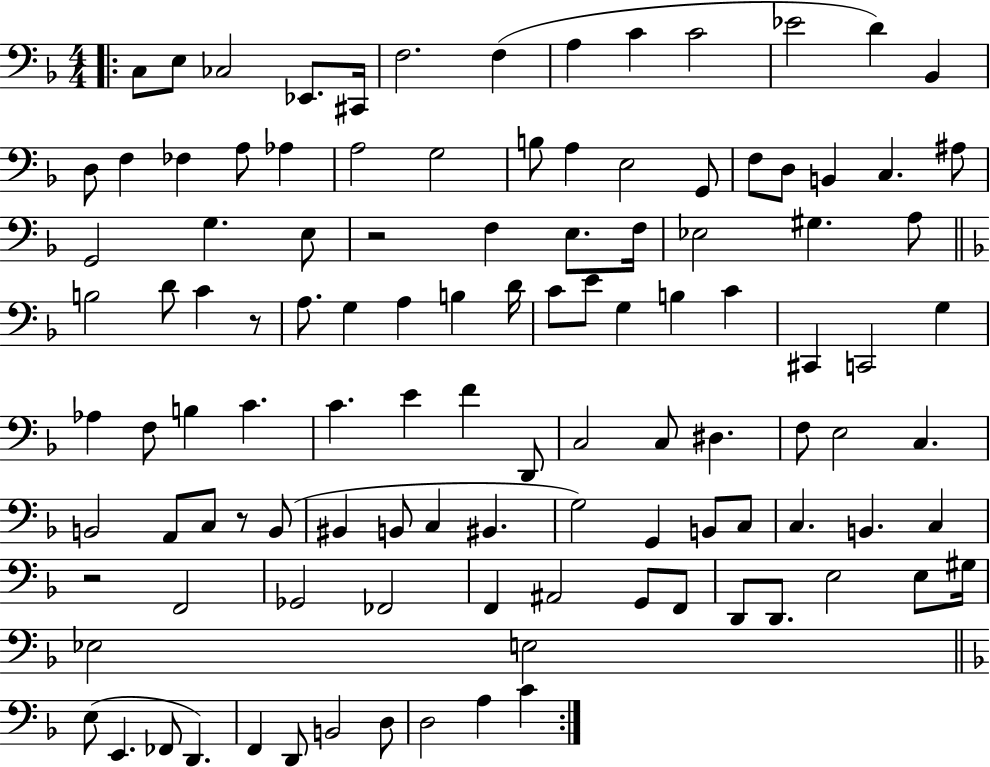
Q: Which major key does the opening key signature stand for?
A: F major